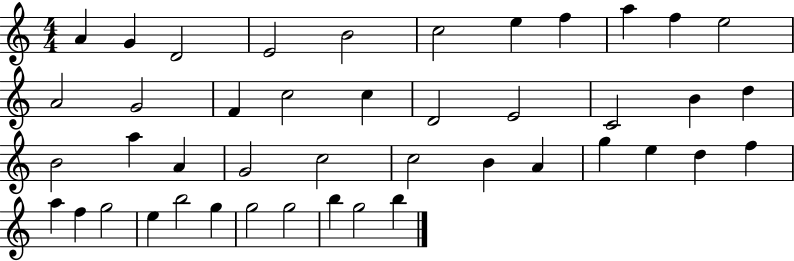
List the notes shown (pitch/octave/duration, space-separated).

A4/q G4/q D4/h E4/h B4/h C5/h E5/q F5/q A5/q F5/q E5/h A4/h G4/h F4/q C5/h C5/q D4/h E4/h C4/h B4/q D5/q B4/h A5/q A4/q G4/h C5/h C5/h B4/q A4/q G5/q E5/q D5/q F5/q A5/q F5/q G5/h E5/q B5/h G5/q G5/h G5/h B5/q G5/h B5/q